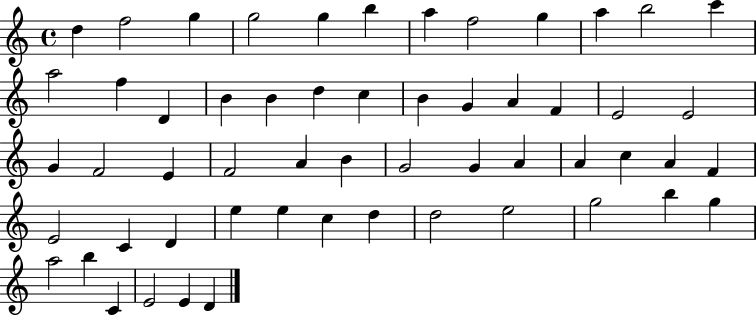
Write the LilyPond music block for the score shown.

{
  \clef treble
  \time 4/4
  \defaultTimeSignature
  \key c \major
  d''4 f''2 g''4 | g''2 g''4 b''4 | a''4 f''2 g''4 | a''4 b''2 c'''4 | \break a''2 f''4 d'4 | b'4 b'4 d''4 c''4 | b'4 g'4 a'4 f'4 | e'2 e'2 | \break g'4 f'2 e'4 | f'2 a'4 b'4 | g'2 g'4 a'4 | a'4 c''4 a'4 f'4 | \break e'2 c'4 d'4 | e''4 e''4 c''4 d''4 | d''2 e''2 | g''2 b''4 g''4 | \break a''2 b''4 c'4 | e'2 e'4 d'4 | \bar "|."
}